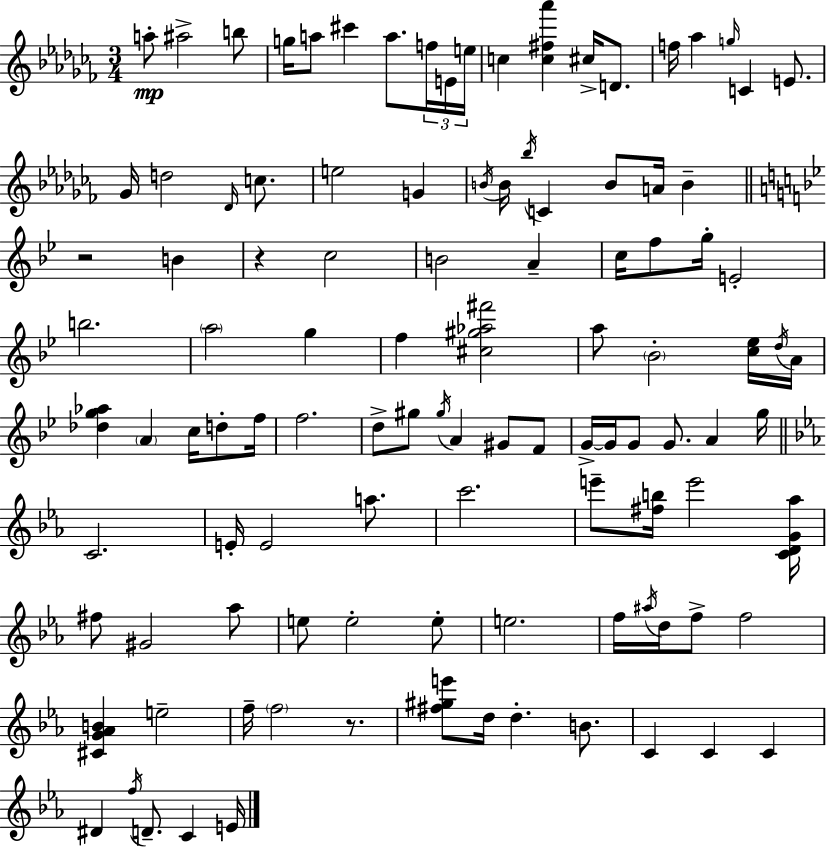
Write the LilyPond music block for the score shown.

{
  \clef treble
  \numericTimeSignature
  \time 3/4
  \key aes \minor
  a''8-.\mp ais''2-> b''8 | g''16 a''8 cis'''4 a''8. \tuplet 3/2 { f''16 e'16 e''16 } | c''4 <c'' fis'' aes'''>4 cis''16-> d'8. | f''16 aes''4 \grace { g''16 } c'4 e'8. | \break ges'16 d''2 \grace { des'16 } c''8. | e''2 g'4 | \acciaccatura { b'16 } b'16 \acciaccatura { bes''16 } c'4 b'8 a'16 b'4-- | \bar "||" \break \key g \minor r2 b'4 | r4 c''2 | b'2 a'4-- | c''16 f''8 g''16-. e'2-. | \break b''2. | \parenthesize a''2 g''4 | f''4 <cis'' gis'' aes'' fis'''>2 | a''8 \parenthesize bes'2-. <c'' ees''>16 \acciaccatura { d''16 } a'16 | \break <des'' g'' aes''>4 \parenthesize a'4 c''16 d''8-. f''16 | f''2. | d''8-> gis''8 \acciaccatura { gis''16 } a'4 gis'8 f'8 | g'16->~ g'16 g'8 g'8. a'4 g''16 | \break \bar "||" \break \key c \minor c'2. | e'16-. e'2 a''8. | c'''2. | e'''8-- <fis'' b''>16 e'''2 <c' d' g' aes''>16 | \break fis''8 gis'2 aes''8 | e''8 e''2-. e''8-. | e''2. | f''16 \acciaccatura { ais''16 } d''16 f''8-> f''2 | \break <cis' g' aes' b'>4 e''2-- | f''16-- \parenthesize f''2 r8. | <fis'' gis'' e'''>8 d''16 d''4.-. b'8. | c'4 c'4 c'4 | \break dis'4 \acciaccatura { f''16 } d'8.-- c'4 e'16 | \bar "|."
}